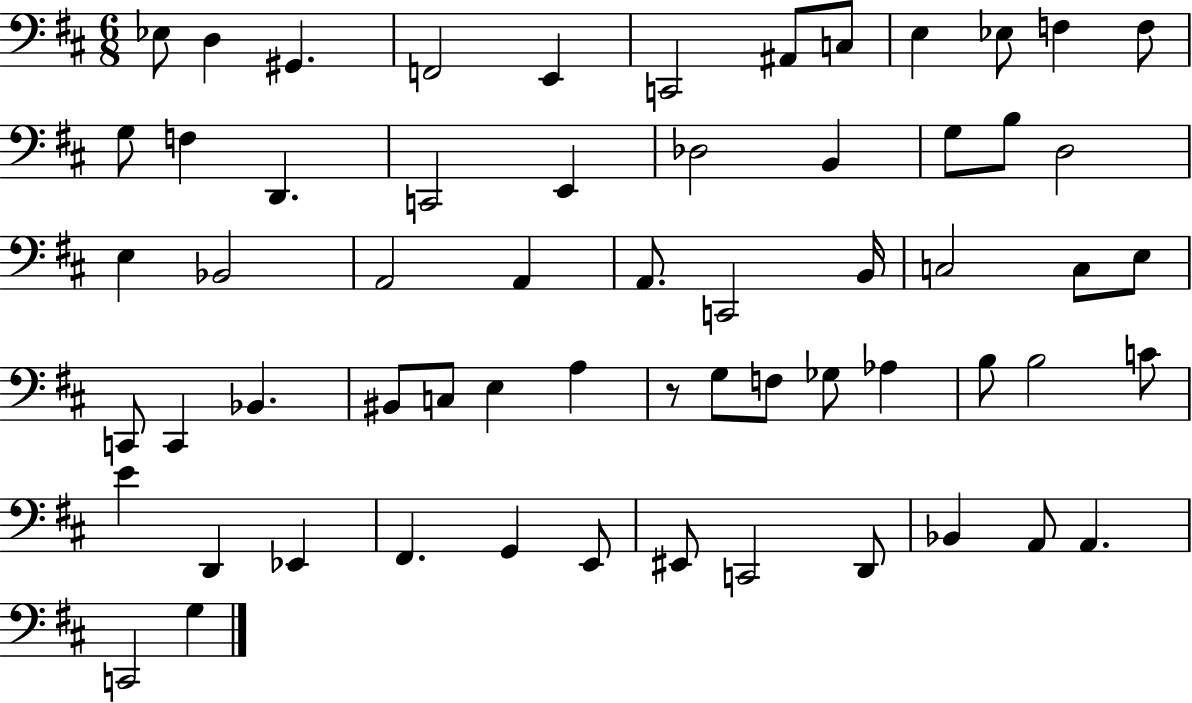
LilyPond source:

{
  \clef bass
  \numericTimeSignature
  \time 6/8
  \key d \major
  ees8 d4 gis,4. | f,2 e,4 | c,2 ais,8 c8 | e4 ees8 f4 f8 | \break g8 f4 d,4. | c,2 e,4 | des2 b,4 | g8 b8 d2 | \break e4 bes,2 | a,2 a,4 | a,8. c,2 b,16 | c2 c8 e8 | \break c,8 c,4 bes,4. | bis,8 c8 e4 a4 | r8 g8 f8 ges8 aes4 | b8 b2 c'8 | \break e'4 d,4 ees,4 | fis,4. g,4 e,8 | eis,8 c,2 d,8 | bes,4 a,8 a,4. | \break c,2 g4 | \bar "|."
}